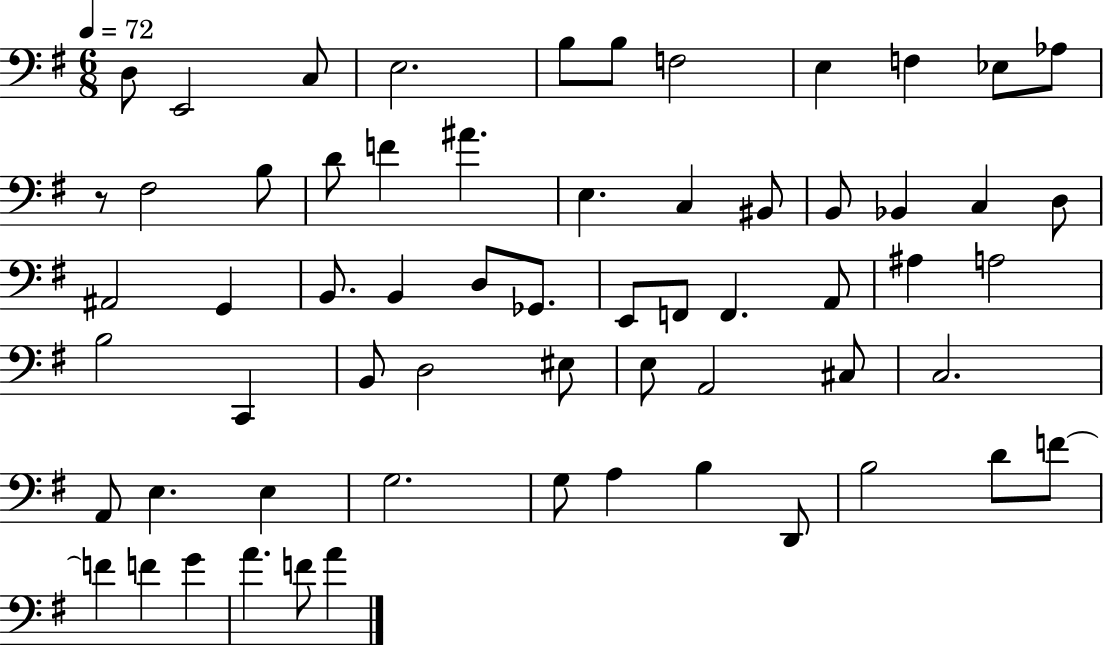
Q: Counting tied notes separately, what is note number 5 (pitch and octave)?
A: B3